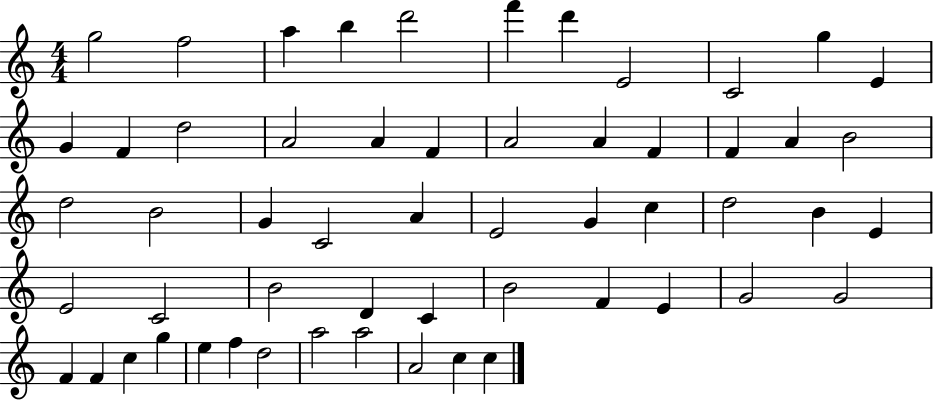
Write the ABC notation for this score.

X:1
T:
M:4/4
L:1/8
K:C
g4 f4 | a2 b2 d'4 | f'2 d'2 E4 | C4 g2 E2 |
G2 F2 d4 | A4 A2 F2 | A4 A2 F2 | F2 A2 B4 |
d4 B4 | G2 C4 A2 | E4 G2 c2 | d4 B2 E2 |
E4 C4 | B4 D2 C2 | B4 F2 E2 | G4 G4 |
F2 F2 c2 g2 | e2 f2 d4 | a4 a4 | A4 c2 c2 |]